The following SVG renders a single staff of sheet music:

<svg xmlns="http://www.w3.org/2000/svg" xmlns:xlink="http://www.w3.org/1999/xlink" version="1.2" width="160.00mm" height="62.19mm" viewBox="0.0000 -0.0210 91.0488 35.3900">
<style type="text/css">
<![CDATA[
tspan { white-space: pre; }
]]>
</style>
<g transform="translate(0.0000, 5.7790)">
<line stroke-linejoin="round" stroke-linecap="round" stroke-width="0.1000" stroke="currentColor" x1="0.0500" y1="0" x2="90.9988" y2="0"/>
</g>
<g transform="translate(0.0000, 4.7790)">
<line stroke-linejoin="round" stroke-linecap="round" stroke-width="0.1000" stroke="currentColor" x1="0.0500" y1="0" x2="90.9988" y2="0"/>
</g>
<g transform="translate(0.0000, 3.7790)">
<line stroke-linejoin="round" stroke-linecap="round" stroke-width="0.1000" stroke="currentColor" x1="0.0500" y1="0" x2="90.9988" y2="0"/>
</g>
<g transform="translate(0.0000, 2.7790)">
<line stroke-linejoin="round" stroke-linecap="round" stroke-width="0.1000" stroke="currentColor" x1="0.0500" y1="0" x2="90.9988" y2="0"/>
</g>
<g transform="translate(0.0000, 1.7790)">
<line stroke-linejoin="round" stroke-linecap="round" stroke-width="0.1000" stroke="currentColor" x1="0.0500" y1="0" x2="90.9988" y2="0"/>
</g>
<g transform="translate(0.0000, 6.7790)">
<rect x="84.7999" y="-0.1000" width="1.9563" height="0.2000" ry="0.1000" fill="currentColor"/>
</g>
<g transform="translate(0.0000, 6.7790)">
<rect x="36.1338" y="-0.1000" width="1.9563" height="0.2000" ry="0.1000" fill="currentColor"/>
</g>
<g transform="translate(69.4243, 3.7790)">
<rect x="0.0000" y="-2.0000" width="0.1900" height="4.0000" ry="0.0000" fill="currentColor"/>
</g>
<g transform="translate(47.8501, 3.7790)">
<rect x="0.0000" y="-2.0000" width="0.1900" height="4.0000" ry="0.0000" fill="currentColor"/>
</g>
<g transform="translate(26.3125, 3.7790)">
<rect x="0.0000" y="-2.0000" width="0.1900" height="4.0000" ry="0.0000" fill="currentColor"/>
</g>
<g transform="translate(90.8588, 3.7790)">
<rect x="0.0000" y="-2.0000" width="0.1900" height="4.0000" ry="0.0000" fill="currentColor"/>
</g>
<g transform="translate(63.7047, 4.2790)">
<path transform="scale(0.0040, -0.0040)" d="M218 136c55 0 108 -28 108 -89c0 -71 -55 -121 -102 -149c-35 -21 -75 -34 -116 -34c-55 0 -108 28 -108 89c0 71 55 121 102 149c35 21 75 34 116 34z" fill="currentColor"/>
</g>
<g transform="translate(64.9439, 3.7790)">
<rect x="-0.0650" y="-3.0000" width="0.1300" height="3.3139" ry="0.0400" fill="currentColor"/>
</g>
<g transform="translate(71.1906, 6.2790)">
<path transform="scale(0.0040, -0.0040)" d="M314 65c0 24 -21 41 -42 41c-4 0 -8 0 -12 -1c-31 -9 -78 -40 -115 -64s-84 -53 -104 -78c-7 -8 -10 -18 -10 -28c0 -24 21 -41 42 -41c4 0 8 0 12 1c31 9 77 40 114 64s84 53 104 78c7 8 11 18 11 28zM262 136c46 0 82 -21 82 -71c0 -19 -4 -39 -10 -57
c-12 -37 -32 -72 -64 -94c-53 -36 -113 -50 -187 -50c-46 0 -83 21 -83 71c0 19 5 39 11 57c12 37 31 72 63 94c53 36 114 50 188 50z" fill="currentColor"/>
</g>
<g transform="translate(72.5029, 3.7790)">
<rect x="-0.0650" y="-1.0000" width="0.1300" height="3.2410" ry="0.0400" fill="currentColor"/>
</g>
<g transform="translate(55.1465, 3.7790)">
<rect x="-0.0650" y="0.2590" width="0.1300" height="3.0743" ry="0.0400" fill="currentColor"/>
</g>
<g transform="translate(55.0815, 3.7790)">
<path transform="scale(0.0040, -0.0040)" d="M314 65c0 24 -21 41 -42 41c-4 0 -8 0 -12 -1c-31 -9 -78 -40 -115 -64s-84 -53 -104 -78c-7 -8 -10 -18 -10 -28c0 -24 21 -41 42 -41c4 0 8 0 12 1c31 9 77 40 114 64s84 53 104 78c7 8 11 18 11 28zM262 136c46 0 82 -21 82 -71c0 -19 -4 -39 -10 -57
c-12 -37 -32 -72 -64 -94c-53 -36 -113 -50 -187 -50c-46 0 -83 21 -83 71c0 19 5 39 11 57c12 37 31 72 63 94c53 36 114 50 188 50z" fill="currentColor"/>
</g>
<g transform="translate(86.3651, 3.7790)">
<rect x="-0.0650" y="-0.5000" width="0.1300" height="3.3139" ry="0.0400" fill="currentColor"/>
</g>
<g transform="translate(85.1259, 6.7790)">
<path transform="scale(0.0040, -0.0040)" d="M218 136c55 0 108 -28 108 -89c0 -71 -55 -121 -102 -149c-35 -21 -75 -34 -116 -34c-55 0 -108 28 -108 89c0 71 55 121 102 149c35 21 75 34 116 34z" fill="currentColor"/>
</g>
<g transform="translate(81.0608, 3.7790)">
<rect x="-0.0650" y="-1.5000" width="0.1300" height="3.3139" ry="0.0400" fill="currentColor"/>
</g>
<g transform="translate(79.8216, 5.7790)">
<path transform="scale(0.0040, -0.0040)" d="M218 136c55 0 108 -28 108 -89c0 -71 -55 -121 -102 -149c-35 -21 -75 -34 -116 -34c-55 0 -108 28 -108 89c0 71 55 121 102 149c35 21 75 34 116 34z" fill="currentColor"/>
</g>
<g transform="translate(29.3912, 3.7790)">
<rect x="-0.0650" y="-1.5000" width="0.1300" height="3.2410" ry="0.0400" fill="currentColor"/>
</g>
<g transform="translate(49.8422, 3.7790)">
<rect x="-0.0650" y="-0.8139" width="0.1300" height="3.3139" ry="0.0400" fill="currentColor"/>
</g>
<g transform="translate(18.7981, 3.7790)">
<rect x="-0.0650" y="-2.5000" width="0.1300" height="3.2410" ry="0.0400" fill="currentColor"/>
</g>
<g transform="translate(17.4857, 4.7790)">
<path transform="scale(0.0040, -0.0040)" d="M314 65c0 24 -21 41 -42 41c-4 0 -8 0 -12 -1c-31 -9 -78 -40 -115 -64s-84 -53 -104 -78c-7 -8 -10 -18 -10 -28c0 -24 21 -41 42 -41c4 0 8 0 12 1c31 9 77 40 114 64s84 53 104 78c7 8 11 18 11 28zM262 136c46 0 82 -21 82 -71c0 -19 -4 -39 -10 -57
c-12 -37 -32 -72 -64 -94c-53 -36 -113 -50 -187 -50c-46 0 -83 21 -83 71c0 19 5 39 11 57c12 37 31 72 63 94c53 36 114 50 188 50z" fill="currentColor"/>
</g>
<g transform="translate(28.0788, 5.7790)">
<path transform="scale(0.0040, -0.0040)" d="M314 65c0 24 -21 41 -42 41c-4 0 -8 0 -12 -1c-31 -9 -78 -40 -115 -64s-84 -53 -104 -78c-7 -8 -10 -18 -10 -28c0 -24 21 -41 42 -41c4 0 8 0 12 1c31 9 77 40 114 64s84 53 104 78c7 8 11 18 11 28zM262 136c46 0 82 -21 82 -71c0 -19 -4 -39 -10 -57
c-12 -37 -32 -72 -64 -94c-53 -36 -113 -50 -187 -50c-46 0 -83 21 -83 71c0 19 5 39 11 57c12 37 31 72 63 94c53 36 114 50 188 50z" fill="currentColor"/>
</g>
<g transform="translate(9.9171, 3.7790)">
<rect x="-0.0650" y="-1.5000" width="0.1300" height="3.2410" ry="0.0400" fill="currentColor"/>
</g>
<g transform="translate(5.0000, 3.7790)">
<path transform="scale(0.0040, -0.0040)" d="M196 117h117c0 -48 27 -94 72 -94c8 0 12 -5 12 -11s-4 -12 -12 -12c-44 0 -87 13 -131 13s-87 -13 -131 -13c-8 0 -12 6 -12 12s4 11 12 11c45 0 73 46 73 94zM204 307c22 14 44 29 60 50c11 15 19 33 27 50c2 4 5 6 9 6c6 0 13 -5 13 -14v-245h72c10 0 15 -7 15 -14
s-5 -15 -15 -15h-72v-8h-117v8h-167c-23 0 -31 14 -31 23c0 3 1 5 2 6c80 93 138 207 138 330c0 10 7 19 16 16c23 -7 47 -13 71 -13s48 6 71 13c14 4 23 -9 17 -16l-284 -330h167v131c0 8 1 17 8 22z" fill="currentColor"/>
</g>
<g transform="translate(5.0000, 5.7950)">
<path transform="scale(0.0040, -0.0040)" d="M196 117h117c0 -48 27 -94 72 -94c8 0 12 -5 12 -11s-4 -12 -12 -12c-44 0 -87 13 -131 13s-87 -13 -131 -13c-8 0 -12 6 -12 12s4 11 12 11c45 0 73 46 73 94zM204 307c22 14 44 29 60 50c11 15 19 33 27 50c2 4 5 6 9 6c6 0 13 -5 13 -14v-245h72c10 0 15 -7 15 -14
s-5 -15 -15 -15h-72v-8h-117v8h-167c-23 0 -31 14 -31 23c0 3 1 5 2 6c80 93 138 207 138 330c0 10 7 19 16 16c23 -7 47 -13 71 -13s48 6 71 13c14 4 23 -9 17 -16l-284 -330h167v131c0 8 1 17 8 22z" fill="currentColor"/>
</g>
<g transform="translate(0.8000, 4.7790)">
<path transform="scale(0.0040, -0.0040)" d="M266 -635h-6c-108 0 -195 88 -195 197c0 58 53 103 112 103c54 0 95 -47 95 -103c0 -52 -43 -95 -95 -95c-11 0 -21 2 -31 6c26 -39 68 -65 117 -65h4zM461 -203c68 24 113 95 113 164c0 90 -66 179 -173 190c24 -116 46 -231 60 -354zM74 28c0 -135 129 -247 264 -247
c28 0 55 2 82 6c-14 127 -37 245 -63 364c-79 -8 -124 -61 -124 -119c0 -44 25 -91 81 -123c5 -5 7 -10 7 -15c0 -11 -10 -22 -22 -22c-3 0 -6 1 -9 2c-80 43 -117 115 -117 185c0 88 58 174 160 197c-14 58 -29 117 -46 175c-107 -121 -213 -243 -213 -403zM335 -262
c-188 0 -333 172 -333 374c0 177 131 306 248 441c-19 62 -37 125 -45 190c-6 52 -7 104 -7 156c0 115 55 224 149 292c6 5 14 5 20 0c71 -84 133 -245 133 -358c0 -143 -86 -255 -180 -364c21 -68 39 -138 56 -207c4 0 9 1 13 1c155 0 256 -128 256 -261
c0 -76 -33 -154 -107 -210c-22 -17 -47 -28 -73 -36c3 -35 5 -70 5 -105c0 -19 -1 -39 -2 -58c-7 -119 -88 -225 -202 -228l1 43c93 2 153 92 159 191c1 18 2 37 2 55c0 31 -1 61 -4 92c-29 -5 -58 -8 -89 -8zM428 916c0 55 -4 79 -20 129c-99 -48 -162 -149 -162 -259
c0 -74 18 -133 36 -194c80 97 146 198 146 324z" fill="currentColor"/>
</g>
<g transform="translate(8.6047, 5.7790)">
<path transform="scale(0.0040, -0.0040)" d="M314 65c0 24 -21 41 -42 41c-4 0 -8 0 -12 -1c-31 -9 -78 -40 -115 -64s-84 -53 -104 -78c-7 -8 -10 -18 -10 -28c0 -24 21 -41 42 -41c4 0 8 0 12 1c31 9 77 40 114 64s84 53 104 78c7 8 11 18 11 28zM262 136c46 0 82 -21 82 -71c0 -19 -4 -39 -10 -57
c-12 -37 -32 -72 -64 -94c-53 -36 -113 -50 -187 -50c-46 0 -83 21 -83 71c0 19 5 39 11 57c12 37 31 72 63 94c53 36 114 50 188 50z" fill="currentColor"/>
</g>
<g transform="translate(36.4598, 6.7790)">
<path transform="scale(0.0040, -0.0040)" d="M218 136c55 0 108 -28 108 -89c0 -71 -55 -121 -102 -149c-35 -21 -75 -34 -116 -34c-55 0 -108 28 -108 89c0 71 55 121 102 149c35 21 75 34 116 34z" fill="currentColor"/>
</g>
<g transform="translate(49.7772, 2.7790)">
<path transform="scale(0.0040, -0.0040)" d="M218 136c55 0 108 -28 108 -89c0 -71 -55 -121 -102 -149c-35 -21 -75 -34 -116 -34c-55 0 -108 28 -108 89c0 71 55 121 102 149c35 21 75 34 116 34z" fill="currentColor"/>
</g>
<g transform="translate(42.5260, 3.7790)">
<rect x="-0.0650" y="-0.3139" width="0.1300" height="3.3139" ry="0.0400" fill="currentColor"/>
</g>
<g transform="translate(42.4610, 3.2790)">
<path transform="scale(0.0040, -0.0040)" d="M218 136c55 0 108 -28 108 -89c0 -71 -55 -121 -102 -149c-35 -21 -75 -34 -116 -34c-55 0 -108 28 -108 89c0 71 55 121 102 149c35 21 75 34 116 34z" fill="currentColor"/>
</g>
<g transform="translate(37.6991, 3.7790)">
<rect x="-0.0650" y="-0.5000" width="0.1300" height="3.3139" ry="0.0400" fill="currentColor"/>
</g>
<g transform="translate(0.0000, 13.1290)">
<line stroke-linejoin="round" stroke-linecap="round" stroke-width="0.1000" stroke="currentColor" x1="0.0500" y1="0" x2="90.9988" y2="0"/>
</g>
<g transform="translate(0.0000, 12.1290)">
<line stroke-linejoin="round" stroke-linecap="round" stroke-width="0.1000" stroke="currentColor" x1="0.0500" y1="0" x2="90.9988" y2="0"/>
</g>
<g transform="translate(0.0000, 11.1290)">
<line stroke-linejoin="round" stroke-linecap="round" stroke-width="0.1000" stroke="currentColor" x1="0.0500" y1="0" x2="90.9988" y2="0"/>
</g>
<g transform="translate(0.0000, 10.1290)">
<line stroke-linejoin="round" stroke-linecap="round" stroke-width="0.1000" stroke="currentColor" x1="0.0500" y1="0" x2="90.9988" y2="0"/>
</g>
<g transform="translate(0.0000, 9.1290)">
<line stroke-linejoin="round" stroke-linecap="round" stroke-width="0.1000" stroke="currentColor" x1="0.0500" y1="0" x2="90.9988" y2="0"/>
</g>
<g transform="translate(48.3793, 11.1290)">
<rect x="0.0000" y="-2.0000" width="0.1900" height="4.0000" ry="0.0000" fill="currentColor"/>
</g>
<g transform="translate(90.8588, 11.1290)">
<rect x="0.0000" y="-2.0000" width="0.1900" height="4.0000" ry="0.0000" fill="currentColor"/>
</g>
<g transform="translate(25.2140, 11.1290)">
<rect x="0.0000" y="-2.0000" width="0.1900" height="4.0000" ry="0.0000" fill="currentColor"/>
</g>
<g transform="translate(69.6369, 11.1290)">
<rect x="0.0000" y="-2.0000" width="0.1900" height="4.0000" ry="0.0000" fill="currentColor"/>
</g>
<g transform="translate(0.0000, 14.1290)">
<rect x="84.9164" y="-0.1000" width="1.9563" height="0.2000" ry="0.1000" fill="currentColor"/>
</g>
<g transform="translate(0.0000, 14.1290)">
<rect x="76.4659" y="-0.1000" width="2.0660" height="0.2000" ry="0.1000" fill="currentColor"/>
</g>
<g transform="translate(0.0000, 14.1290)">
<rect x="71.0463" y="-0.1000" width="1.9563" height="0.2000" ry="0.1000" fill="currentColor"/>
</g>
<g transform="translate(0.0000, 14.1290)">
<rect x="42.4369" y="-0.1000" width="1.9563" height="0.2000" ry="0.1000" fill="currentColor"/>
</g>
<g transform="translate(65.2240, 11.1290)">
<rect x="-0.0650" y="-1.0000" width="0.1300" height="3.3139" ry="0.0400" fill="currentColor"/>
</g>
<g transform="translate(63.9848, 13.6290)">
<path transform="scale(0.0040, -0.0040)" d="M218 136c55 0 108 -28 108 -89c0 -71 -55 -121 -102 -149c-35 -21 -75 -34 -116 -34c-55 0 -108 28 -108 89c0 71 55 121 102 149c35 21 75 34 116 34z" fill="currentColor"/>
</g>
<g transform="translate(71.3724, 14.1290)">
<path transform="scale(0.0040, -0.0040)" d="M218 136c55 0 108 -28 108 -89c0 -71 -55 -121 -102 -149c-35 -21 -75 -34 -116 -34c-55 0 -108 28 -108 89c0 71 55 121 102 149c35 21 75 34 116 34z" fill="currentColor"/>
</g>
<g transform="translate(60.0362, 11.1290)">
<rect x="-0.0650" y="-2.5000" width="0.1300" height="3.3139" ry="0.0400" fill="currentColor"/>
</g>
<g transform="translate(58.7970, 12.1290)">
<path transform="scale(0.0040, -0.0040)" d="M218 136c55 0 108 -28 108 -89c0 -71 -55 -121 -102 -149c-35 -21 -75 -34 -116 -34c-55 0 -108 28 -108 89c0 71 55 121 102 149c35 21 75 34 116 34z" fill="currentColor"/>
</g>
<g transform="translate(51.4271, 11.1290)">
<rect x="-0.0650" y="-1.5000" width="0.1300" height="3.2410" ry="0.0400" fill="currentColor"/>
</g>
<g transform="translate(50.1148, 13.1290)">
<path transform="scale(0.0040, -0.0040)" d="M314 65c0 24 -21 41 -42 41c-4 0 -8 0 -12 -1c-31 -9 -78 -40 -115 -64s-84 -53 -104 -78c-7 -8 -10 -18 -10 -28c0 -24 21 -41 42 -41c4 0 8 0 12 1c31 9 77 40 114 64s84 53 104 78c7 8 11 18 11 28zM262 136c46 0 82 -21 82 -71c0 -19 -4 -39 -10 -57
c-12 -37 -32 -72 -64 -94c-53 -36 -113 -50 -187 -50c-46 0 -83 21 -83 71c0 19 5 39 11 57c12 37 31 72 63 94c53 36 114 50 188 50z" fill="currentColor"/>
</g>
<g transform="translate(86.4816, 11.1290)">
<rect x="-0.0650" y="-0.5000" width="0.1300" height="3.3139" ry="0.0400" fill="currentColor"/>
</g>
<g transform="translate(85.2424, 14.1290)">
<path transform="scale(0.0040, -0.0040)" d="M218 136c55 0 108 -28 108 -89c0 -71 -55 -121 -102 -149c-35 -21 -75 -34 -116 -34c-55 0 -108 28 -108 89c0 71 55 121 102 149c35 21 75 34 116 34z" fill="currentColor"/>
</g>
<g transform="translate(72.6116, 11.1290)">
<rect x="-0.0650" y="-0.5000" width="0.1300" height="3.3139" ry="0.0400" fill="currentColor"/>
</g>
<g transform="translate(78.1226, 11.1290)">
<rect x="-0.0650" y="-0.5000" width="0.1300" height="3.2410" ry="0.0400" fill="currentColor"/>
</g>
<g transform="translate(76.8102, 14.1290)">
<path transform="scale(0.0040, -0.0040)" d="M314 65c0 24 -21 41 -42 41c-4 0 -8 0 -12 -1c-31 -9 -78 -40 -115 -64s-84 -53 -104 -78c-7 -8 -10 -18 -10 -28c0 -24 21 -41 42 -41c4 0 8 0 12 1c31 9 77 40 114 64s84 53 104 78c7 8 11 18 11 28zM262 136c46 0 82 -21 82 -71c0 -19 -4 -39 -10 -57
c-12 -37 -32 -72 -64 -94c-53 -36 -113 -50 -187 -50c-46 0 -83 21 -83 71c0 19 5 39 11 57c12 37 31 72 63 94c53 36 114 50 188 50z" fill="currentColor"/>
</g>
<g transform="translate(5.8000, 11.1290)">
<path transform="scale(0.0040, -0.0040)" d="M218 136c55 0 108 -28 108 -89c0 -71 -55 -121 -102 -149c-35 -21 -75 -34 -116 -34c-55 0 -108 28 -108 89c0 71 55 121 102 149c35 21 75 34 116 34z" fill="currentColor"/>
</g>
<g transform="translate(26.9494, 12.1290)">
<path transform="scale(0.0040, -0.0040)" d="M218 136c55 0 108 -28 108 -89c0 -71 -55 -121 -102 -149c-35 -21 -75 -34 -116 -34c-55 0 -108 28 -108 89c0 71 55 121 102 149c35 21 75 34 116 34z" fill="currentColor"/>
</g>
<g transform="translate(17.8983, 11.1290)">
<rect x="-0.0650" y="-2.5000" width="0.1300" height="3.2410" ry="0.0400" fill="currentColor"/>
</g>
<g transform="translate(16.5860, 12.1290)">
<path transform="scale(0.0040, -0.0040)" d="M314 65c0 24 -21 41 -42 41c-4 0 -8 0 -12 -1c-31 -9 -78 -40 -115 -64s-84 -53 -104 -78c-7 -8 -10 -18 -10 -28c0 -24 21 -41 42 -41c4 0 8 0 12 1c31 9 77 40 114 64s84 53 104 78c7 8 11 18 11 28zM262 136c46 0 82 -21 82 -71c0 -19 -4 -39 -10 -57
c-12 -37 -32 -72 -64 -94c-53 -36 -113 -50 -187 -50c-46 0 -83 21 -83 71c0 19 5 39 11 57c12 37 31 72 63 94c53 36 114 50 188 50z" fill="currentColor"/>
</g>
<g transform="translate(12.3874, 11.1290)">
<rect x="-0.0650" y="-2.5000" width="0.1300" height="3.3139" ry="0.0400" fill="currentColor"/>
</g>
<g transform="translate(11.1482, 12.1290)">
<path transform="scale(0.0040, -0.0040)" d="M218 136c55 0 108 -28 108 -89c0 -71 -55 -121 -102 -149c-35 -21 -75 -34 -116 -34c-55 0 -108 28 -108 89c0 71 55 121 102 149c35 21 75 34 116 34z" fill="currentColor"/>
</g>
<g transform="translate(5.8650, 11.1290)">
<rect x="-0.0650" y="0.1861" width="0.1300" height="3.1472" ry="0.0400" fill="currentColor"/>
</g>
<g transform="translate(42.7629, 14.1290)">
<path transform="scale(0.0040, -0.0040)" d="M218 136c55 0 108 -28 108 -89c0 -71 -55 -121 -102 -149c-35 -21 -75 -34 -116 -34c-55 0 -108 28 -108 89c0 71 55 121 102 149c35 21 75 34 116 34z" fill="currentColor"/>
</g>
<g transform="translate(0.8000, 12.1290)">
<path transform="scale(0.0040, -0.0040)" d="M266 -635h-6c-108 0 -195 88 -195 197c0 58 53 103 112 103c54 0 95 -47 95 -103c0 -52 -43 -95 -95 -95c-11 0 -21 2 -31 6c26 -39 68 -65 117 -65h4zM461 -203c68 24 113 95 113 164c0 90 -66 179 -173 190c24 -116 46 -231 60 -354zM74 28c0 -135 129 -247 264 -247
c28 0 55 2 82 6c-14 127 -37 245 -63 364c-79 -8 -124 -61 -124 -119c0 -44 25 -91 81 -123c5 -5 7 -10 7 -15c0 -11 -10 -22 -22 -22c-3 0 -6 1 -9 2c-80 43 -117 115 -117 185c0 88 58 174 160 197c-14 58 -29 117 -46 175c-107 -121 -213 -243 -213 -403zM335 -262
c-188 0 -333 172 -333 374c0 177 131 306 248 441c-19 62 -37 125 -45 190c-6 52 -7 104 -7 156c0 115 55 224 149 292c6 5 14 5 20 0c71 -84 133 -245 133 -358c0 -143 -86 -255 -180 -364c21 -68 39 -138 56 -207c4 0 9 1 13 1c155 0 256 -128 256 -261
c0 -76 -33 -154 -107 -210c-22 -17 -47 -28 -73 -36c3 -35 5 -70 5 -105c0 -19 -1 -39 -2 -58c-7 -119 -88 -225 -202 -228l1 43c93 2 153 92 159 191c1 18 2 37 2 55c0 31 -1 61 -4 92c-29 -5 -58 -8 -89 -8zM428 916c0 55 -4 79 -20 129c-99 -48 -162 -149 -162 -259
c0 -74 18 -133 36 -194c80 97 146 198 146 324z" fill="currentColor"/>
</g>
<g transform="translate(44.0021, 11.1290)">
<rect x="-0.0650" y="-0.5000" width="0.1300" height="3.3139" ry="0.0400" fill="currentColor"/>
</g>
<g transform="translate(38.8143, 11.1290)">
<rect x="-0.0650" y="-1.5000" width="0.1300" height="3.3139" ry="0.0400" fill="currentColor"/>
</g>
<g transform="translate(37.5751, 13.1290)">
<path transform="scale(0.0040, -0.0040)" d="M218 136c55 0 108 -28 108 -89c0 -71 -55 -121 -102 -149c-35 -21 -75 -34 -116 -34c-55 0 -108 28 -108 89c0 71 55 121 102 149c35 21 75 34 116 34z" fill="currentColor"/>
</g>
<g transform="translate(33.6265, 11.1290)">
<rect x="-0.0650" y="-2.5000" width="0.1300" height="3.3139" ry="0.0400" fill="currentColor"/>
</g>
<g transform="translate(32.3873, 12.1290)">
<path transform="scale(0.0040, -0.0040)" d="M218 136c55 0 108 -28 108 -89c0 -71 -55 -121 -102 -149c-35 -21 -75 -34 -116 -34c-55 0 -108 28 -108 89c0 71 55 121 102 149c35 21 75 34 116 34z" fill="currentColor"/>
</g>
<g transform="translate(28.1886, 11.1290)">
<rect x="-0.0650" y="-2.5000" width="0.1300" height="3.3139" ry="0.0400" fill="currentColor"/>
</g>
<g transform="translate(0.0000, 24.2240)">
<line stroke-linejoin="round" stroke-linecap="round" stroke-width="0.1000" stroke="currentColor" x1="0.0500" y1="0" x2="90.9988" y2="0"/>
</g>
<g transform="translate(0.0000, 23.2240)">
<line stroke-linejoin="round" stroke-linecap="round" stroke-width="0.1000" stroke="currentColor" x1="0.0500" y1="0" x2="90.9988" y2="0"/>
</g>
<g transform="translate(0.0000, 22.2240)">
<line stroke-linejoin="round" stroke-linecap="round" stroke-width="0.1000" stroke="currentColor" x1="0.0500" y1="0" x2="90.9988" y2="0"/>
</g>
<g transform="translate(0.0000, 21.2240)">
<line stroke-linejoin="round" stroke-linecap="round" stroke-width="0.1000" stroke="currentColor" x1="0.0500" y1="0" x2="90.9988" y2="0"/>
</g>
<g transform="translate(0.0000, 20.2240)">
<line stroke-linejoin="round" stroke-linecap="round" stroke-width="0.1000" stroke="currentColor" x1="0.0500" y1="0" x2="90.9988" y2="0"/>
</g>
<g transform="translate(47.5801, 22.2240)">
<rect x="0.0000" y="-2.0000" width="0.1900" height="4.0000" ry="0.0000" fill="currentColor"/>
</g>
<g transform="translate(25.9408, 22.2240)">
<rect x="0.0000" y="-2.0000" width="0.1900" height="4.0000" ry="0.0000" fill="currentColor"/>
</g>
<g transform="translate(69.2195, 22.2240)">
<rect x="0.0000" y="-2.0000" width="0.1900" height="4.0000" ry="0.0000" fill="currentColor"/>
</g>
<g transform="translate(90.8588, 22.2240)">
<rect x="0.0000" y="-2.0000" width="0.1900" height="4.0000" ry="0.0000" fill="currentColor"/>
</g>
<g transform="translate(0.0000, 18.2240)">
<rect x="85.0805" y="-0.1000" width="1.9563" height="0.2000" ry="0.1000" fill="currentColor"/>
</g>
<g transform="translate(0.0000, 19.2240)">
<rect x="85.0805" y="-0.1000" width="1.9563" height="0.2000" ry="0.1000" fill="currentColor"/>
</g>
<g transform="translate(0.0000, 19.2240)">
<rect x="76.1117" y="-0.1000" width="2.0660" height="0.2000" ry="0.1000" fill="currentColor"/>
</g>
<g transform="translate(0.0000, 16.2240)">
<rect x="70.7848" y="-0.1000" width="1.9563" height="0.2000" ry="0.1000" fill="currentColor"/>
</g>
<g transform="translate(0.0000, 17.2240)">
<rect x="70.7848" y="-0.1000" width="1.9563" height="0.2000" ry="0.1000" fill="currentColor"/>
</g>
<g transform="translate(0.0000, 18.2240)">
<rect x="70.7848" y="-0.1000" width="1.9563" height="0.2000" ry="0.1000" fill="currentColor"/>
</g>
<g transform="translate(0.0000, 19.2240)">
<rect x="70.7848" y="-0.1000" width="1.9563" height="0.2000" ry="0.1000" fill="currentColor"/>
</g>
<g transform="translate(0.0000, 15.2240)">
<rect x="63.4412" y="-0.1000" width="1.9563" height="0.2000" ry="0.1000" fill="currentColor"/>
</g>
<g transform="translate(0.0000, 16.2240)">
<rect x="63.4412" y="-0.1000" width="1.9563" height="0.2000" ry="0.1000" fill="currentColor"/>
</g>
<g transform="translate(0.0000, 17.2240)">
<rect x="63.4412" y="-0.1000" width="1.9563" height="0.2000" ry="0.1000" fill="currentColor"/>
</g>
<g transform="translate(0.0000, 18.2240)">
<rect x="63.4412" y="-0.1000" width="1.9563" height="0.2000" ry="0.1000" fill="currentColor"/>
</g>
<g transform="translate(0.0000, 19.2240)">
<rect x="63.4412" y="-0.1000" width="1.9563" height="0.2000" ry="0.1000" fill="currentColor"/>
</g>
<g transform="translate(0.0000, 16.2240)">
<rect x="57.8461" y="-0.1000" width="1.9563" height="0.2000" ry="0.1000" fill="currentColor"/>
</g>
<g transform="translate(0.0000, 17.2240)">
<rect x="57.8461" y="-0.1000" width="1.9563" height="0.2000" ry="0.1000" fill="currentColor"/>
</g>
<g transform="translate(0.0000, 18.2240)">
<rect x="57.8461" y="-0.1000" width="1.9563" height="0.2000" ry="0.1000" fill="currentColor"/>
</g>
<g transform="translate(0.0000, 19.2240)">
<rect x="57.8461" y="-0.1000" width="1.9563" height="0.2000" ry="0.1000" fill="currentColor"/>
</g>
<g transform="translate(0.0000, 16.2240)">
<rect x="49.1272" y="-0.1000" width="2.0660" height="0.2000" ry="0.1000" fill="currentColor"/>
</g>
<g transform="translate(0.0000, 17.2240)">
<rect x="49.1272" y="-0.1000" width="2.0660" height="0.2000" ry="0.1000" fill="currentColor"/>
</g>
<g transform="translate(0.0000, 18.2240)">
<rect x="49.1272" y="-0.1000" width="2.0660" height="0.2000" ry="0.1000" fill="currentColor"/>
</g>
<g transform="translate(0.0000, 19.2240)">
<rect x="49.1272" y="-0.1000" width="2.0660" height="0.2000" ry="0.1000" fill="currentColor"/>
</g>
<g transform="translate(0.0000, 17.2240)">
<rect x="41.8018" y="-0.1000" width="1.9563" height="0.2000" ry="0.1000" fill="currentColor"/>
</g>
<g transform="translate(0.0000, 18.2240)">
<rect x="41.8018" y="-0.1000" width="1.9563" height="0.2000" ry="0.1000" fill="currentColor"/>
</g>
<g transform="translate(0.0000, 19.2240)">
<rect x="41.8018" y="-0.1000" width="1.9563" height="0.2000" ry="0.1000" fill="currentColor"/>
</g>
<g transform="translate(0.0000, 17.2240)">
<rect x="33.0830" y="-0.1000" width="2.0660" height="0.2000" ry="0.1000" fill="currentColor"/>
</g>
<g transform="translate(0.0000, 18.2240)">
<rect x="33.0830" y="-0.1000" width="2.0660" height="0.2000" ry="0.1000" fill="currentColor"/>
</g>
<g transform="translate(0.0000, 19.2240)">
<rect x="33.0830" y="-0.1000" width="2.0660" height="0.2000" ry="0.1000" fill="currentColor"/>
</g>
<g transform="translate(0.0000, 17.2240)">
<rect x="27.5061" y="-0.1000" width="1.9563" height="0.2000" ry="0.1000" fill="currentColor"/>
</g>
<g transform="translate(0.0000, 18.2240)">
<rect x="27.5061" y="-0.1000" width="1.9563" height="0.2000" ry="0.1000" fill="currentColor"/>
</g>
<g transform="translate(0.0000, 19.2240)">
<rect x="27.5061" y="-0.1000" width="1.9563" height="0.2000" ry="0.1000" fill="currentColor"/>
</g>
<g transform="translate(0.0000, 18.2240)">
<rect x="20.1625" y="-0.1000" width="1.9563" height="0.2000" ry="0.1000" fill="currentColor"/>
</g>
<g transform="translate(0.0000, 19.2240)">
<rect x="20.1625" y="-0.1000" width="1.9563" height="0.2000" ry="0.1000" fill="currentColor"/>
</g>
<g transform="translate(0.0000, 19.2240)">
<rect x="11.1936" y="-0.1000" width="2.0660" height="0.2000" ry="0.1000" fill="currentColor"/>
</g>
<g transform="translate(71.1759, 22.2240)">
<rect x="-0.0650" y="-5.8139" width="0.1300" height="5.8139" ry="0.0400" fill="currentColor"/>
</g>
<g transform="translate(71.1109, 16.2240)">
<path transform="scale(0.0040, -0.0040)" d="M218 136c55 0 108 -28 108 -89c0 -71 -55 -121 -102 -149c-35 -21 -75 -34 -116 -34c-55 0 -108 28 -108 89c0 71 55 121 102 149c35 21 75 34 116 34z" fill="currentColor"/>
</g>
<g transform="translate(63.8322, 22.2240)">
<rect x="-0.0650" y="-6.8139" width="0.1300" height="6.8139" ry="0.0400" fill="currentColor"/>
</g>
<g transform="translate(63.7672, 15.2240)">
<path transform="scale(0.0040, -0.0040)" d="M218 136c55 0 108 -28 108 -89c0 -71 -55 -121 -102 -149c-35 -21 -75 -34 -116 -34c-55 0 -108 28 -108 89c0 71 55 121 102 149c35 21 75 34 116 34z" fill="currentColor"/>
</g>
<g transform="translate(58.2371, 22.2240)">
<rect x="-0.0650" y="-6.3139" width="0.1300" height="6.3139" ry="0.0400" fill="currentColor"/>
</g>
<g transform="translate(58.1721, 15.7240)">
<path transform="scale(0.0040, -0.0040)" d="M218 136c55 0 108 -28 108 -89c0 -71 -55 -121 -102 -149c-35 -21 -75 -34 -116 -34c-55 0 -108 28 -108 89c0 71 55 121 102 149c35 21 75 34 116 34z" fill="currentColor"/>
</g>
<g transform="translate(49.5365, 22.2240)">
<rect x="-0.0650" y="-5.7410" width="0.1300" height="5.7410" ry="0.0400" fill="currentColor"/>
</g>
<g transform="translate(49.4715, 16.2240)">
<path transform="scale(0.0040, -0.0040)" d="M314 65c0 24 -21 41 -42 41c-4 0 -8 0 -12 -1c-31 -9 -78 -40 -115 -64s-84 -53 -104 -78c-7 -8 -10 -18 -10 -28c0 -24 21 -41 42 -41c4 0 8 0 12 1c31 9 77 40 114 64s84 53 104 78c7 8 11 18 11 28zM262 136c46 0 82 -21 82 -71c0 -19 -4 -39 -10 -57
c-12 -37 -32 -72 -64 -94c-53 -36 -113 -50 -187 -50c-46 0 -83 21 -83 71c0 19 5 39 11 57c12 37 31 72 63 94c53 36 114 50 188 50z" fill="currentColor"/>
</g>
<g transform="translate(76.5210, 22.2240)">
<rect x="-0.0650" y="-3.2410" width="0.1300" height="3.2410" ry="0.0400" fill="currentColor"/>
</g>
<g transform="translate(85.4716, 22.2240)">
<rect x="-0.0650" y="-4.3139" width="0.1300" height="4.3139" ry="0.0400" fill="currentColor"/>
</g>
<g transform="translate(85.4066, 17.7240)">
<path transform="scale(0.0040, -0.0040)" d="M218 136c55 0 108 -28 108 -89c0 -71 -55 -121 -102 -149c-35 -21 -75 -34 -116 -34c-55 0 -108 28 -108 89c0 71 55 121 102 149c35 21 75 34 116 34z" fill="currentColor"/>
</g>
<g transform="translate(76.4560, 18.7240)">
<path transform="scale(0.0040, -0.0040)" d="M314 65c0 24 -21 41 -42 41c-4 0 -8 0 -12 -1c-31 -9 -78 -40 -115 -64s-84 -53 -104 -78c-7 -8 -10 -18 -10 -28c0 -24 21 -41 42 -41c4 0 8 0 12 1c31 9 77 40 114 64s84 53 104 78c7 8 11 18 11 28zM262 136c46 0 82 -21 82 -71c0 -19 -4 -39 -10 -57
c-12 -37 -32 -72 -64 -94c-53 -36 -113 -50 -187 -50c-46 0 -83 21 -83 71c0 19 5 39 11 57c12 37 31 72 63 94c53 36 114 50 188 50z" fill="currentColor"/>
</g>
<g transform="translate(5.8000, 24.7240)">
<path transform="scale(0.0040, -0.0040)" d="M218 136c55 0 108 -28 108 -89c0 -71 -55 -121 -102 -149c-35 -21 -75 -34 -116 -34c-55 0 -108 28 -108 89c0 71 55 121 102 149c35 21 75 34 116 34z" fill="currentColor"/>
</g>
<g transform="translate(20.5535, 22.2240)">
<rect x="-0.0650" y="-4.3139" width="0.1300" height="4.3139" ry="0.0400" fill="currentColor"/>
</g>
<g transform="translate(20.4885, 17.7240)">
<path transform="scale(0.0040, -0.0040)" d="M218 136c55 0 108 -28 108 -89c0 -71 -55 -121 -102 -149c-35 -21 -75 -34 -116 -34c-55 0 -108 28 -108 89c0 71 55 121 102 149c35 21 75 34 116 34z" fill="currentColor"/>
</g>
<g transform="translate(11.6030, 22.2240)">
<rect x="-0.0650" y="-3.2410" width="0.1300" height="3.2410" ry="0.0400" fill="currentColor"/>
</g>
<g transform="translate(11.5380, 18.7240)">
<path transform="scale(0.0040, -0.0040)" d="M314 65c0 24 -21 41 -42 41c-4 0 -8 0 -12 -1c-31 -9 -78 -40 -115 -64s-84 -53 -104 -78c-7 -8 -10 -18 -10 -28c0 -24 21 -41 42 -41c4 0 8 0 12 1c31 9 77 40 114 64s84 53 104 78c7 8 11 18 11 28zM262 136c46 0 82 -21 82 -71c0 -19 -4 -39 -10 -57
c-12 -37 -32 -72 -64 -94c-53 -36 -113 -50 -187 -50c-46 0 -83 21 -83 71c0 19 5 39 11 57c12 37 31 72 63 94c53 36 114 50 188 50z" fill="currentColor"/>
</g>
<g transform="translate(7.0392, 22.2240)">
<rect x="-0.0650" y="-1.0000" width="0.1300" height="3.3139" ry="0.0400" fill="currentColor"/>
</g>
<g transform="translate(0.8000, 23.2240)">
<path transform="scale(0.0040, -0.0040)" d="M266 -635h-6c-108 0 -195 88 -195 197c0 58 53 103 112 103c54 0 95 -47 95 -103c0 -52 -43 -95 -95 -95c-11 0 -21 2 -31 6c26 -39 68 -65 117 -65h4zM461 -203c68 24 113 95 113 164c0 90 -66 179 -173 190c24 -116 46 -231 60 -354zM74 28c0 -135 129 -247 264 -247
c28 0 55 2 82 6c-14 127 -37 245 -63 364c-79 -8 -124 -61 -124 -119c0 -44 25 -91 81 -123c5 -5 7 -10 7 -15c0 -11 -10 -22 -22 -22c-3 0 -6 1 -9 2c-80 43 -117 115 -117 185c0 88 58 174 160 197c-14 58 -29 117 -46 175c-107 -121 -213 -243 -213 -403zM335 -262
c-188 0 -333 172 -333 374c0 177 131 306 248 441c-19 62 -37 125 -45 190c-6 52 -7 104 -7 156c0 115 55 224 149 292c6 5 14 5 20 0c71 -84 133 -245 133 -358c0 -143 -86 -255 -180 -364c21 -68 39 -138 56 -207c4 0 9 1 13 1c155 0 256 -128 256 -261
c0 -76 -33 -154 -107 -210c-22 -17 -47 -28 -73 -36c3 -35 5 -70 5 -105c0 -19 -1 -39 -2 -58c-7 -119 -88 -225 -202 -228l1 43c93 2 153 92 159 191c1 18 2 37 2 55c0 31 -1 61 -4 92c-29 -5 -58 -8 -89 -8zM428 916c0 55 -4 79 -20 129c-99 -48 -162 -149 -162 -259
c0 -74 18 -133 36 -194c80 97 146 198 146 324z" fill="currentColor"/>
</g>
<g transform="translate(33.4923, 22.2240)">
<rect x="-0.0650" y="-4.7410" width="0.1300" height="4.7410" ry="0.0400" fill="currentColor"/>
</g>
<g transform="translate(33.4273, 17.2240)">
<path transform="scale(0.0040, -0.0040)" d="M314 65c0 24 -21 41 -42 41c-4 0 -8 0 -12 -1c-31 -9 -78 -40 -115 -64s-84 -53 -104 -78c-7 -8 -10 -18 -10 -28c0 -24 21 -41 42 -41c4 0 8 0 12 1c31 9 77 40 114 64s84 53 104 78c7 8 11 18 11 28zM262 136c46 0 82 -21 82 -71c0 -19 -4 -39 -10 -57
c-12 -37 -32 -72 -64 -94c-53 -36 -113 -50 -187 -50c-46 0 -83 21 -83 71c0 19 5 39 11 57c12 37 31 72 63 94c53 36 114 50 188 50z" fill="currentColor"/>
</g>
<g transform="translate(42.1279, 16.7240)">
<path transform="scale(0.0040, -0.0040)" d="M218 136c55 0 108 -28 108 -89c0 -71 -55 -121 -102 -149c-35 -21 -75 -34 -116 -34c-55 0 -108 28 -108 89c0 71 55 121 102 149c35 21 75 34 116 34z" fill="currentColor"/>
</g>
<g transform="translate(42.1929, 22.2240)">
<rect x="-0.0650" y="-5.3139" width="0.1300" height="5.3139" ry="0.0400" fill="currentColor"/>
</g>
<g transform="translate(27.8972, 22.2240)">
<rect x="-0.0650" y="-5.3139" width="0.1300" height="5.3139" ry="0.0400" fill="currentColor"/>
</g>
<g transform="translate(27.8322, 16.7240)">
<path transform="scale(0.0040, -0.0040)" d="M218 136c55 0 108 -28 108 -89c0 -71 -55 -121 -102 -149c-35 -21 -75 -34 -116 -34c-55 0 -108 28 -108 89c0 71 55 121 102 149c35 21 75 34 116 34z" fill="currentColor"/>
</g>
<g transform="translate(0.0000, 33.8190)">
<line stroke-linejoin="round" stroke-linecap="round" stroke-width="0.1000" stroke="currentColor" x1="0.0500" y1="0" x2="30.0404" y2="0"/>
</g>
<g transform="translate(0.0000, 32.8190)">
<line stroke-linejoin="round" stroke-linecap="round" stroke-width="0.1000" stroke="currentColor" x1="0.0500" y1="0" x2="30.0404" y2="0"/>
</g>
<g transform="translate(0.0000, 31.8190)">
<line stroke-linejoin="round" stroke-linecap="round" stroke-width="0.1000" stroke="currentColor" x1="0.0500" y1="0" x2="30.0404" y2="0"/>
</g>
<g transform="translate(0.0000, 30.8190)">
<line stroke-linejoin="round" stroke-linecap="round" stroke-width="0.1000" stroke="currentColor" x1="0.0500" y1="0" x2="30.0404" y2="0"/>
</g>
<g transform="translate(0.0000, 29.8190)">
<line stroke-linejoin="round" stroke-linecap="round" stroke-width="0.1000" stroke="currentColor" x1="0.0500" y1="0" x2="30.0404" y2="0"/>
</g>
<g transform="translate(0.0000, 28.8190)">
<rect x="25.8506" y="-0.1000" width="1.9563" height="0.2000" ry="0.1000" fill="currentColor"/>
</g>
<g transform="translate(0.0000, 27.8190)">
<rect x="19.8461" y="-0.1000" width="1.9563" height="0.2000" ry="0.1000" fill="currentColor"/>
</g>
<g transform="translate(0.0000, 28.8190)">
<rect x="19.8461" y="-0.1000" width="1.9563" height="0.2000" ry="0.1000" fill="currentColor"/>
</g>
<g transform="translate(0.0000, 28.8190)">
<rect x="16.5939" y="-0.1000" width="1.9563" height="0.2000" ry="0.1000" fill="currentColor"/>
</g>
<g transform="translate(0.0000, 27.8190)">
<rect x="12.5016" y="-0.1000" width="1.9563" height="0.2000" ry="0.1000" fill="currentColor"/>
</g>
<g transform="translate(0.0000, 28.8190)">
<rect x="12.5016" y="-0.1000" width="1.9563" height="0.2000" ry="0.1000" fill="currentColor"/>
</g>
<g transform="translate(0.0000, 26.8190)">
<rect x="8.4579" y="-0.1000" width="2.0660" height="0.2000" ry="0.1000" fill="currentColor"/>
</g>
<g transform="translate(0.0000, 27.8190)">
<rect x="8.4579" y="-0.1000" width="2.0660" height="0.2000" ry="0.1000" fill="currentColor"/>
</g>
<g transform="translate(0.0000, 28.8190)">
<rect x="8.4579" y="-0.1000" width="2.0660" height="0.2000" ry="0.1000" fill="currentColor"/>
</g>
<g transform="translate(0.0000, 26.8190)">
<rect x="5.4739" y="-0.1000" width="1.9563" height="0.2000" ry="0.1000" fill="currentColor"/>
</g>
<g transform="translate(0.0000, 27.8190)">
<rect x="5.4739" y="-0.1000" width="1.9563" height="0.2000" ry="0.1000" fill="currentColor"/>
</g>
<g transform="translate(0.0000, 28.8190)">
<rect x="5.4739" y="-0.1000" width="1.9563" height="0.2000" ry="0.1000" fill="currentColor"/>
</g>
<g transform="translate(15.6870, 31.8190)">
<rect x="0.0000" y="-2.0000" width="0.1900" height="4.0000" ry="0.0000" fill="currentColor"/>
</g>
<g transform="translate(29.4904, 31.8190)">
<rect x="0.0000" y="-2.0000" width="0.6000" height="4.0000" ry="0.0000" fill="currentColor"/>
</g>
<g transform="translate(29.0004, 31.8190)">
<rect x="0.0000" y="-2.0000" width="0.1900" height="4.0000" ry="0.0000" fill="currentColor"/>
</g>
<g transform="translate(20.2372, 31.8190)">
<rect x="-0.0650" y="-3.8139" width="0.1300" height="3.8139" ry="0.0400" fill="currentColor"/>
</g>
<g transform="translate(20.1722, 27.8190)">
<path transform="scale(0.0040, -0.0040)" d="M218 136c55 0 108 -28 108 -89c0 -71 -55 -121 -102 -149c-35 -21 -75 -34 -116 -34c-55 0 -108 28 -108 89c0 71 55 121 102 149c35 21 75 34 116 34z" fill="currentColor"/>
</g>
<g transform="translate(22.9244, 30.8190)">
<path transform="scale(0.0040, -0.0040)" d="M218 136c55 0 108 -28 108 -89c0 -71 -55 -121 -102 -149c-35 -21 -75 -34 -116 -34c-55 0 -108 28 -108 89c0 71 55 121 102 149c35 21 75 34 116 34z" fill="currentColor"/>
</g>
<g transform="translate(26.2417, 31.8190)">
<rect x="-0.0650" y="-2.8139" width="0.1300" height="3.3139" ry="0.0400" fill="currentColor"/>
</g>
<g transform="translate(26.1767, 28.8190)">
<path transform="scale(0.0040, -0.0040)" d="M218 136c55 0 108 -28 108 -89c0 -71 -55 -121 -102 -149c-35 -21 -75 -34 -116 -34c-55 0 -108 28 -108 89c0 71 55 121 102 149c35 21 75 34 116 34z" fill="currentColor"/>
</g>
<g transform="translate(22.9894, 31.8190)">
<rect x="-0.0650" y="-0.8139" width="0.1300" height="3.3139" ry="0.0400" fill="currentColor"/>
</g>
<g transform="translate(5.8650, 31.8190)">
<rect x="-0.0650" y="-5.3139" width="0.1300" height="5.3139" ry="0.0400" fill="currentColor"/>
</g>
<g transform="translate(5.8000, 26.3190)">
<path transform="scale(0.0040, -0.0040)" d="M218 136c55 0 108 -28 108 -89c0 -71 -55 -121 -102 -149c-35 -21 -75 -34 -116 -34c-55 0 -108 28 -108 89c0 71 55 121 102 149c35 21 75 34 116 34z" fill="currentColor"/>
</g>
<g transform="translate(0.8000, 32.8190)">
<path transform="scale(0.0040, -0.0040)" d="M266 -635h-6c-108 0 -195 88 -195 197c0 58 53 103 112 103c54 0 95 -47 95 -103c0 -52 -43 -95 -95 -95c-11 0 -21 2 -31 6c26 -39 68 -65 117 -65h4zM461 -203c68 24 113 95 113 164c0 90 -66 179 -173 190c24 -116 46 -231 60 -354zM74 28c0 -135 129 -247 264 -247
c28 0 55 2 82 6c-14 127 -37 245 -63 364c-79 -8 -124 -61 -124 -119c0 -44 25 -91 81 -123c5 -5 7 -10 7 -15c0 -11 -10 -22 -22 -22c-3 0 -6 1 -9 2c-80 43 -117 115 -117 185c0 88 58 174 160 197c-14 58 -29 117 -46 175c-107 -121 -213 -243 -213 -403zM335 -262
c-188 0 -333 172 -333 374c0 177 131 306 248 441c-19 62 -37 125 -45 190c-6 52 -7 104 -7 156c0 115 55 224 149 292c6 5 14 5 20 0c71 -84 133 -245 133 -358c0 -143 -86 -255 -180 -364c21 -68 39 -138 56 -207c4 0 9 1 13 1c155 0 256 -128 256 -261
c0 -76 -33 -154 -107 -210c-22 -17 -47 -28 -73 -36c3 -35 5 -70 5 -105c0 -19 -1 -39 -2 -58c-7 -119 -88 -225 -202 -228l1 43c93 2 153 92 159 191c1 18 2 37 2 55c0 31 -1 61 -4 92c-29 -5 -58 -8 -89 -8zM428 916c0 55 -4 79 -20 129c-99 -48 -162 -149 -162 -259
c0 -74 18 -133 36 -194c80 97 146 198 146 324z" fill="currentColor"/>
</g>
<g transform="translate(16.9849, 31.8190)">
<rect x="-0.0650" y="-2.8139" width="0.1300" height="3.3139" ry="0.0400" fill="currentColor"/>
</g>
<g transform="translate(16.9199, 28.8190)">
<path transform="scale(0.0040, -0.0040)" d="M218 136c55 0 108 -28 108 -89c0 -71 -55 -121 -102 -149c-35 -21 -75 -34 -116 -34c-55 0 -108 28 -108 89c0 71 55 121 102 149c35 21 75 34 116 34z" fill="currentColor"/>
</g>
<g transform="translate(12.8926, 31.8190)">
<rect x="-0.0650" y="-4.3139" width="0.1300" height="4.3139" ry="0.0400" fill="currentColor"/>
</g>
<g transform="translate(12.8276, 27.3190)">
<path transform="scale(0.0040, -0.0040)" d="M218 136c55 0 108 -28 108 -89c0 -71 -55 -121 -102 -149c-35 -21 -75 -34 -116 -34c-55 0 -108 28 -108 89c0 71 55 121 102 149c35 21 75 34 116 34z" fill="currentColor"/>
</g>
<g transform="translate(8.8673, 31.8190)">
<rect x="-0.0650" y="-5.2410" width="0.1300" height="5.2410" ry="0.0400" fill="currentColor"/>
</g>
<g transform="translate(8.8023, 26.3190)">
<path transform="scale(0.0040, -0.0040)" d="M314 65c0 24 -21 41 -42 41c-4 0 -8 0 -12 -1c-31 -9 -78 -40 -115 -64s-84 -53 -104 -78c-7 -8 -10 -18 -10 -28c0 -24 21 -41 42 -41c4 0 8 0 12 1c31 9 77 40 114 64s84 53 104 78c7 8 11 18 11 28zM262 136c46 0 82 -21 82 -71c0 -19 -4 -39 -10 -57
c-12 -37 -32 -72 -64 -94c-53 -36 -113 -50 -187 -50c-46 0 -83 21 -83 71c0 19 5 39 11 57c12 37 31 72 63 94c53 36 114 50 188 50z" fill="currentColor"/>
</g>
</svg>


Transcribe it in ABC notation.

X:1
T:
M:4/4
L:1/8
K:C
E4 G4 | E4 C2 c2 | d2 B4 A2 | D4 E2 C2 |
B2 G2 G4 | G2 G2 E2 C2 | E4 G2 D2 | C2 C4 C2 |
D2 b4 d'2 | f'2 e'4 f'2 | g'4 a'2 b'2 | g'2 b4 d'2 |
f'2 f'4 d'2 | a2 c'2 d2 a2 |]